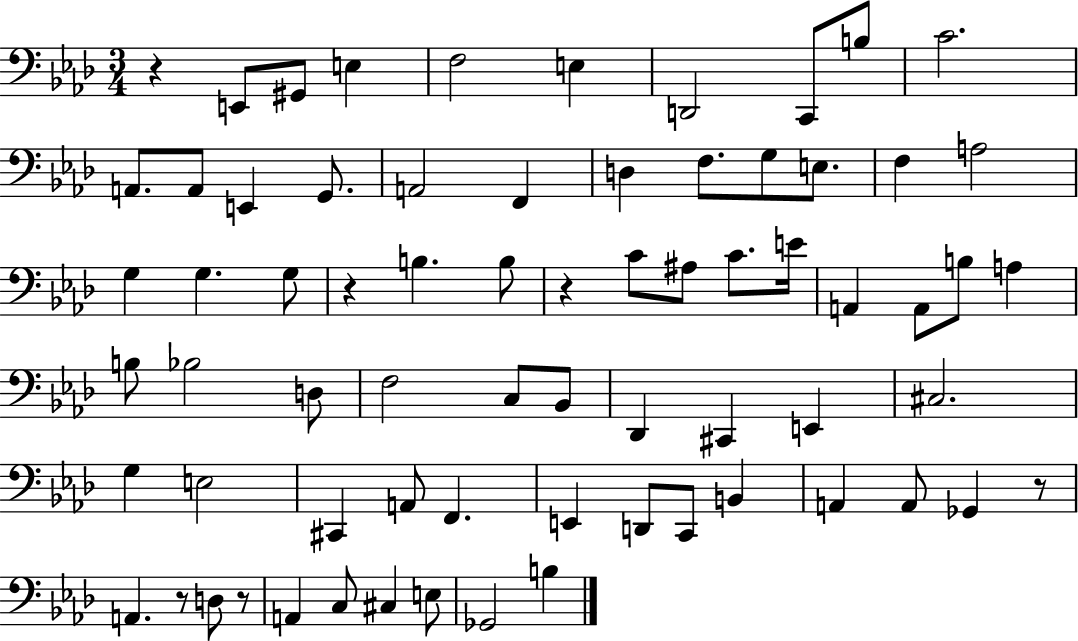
X:1
T:
M:3/4
L:1/8
K:Ab clef=bass
z2 =E,, ^G,, =E,2 | F,4 =E,2 | =D,,4 C,, =B, | C6 |
=A,,3/2 =A,, =E,,2 G,,3/2 | =A,,4 F,,2 | =D,2 F,3/2 G, =E,3/2 | F,2 =A,4 |
G,2 G,3 G, | z2 =B,3 =B, | z2 C ^A, C3/2 =E/2 | =A,,2 =A,, =B, =A,2 |
=B, _B,4 =D, | F,4 C, B,, | D,,2 ^C,,2 =E,,2 | ^C,6 |
G,2 =E,4 | ^C,,2 =A,, F,,3 | =E,,2 =D,, C,, =B,,2 | =A,,2 =A,, _G,,2 z |
=A,,3 z =D, z | =A,,2 C, ^C,2 =E, | _G,,4 =B,2 |]